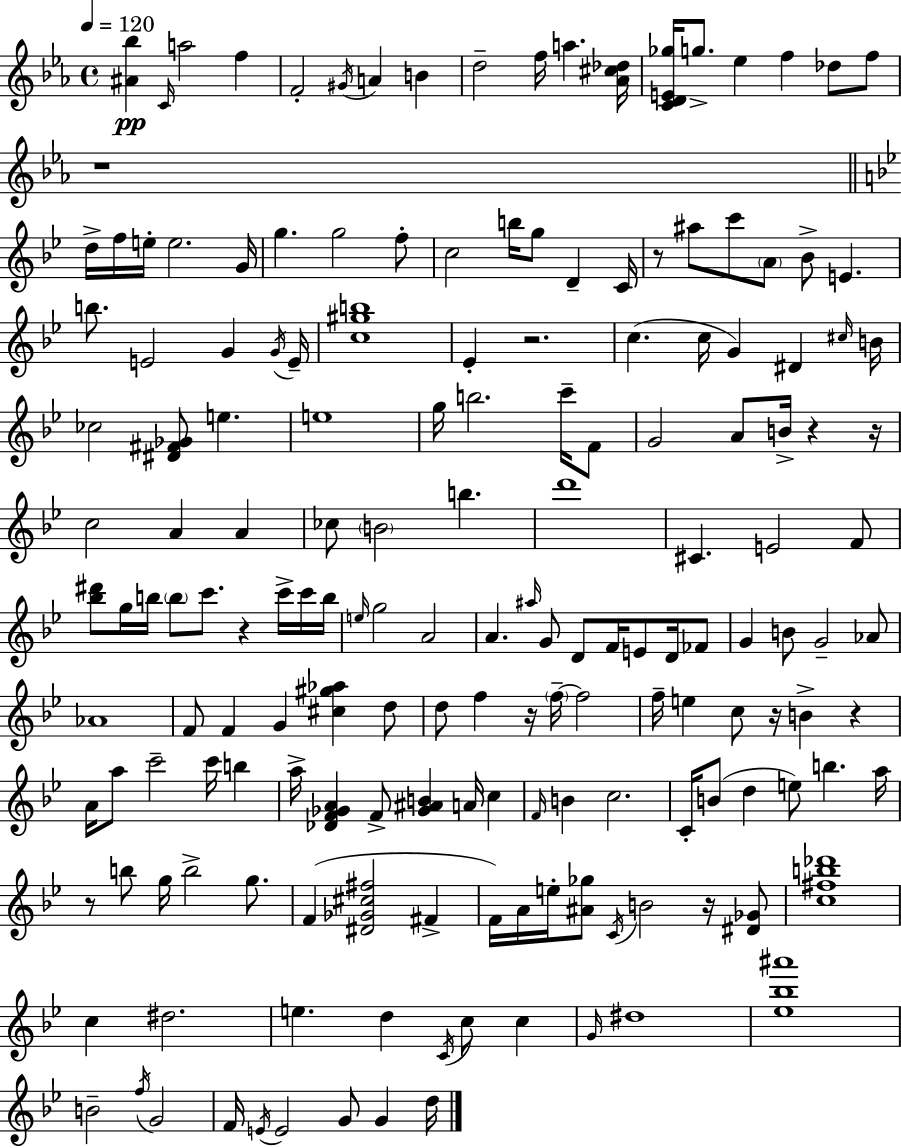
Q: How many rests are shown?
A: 11